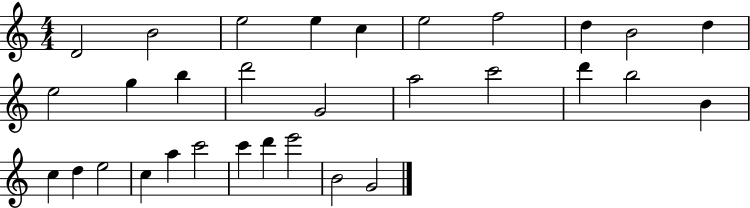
D4/h B4/h E5/h E5/q C5/q E5/h F5/h D5/q B4/h D5/q E5/h G5/q B5/q D6/h G4/h A5/h C6/h D6/q B5/h B4/q C5/q D5/q E5/h C5/q A5/q C6/h C6/q D6/q E6/h B4/h G4/h